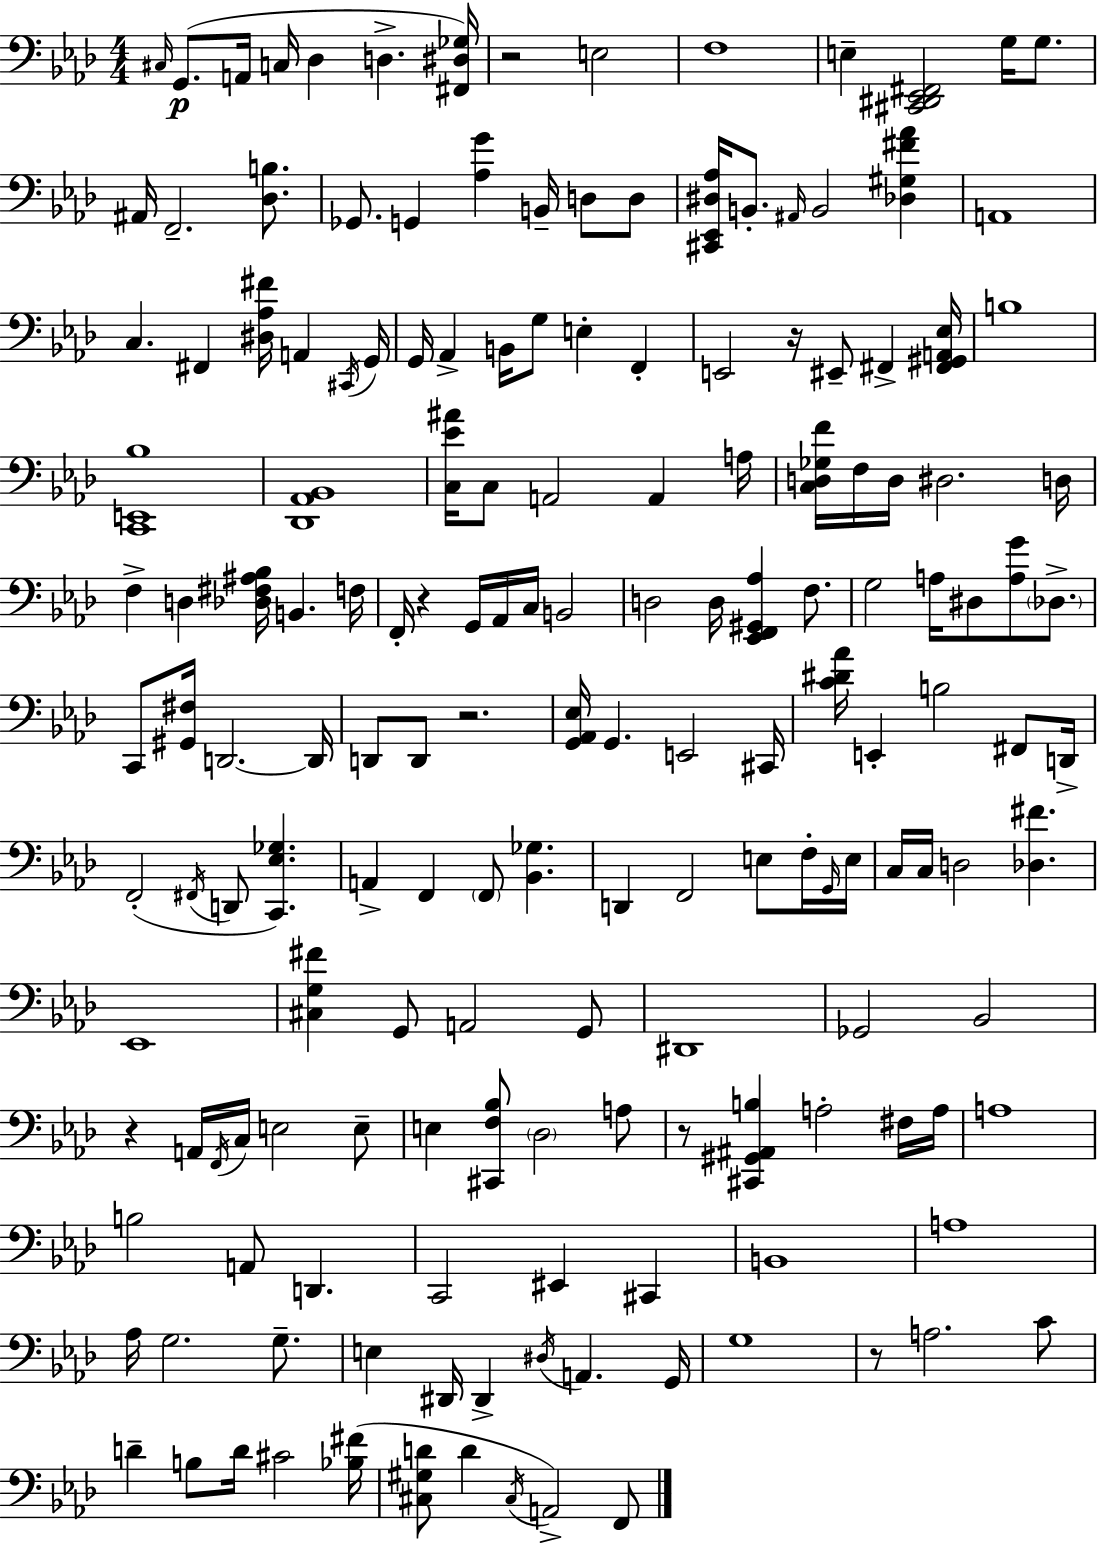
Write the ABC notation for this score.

X:1
T:
M:4/4
L:1/8
K:Ab clef=bass
{^C,/2} (!p!G,,3/2 =A,,/2 =C,/2 D,2 !accent!=D,3 [^F,,^D,_G,]/2) | z4 =E,4 | F,8 | !tenuto!=E,2 [^C,,^D,,_E,,^F,,]4 G,/2 G,3/2 |
^A,,/2 !tenuto!F,,6 [D,=B,]3/2 | _G,,3/2 =G,,2 [A,=G]2 !tenuto!=B,,/2 =D, =D, | [^C,,E,,^D,A,]/2 .=B,,3/2 {^A,,/2} =B,,4 [_D,^G,^F_A]2 | =A,,8 |
C,3 ^F,,2 [^D,A,^F]/2 =A,,2 {/^C,,/2} G,,/2 | G,,/2 !accent!A,,2 =B,,/2 G, .=E,2 .F,,2 | =E,,4 z/2 !tenuto!^E,, !accent!^F,,2 [^F,,^G,,=A,,_E,]/2 | =B,8 |
[C,,=E,,B,]8 | [D,,A,,B,,]8 | [C,E^A]/2 C, =A,,4 =A,,2 =A,/2 | [C,=D,_G,F]/2 F,/2 =D,/2 ^D,6 =D,/2 |
!accent!F,2 =D,2 [_D,^F,^A,B,]/2 =B,,3 =F,/2 | .F,,/2 z2 G,,/2 A,,/2 C,/2 =B,,4 | =D,4 =D,/2 [E,,F,,^G,,A,]2 F,3/2 | G,4 =A,/2 ^D, [=A,G] !accent!_D,3/2 |
C,, [^G,,^F,]/2 =D,,6- =D,,/2 | =D,, =D,, z6 | [G,,A,,E,]/2 G,,3 =E,,4 ^C,,/2 | [C^DA]/2 .=E,,2 =B,4 ^F,, !accent!=D,,/2 |
(.F,,4 {/^F,,/2} =D,, [C,,E,_G,]3) | !accent!=A,,2 F,,2 F,, [B,,_G,]3 | =D,,2 F,,4 =E, .F,/2 {G,,/2} =E,/2 | C,/2 C,/2 =D,4 [_D,^F]3 |
E,,8 | [^C,G,^F]2 G,, =A,,4 G,, | ^D,,8 | _G,,4 B,,4 |
z2 =A,,/2 {/F,,/2} C,/2 =E,4 !tenuto!=E, | =E,2 [^C,,F,B,] D,4 =A, | z [^C,,^G,,^A,,=B,]2 .=A,4 ^F,/2 =A,/2 | =A,8 |
=B,4 =A,, =D,,3 | C,,4 ^E,,2 ^C,,2 | =B,,8 | =A,8 |
A,/2 G,6 !tenuto!G,3/2 | =E,2 ^D,,/2 !accent!^D,,2 {/^D,/2} =A,,3 G,,/2 | G,8 | z =A,6 C |
!tenuto!=D2 =B, =D/2 ^C4 ([_B,^F]/2 | [^C,^G,=D] =D2 {/^C,/2} !accent!=A,,4) F,, |]